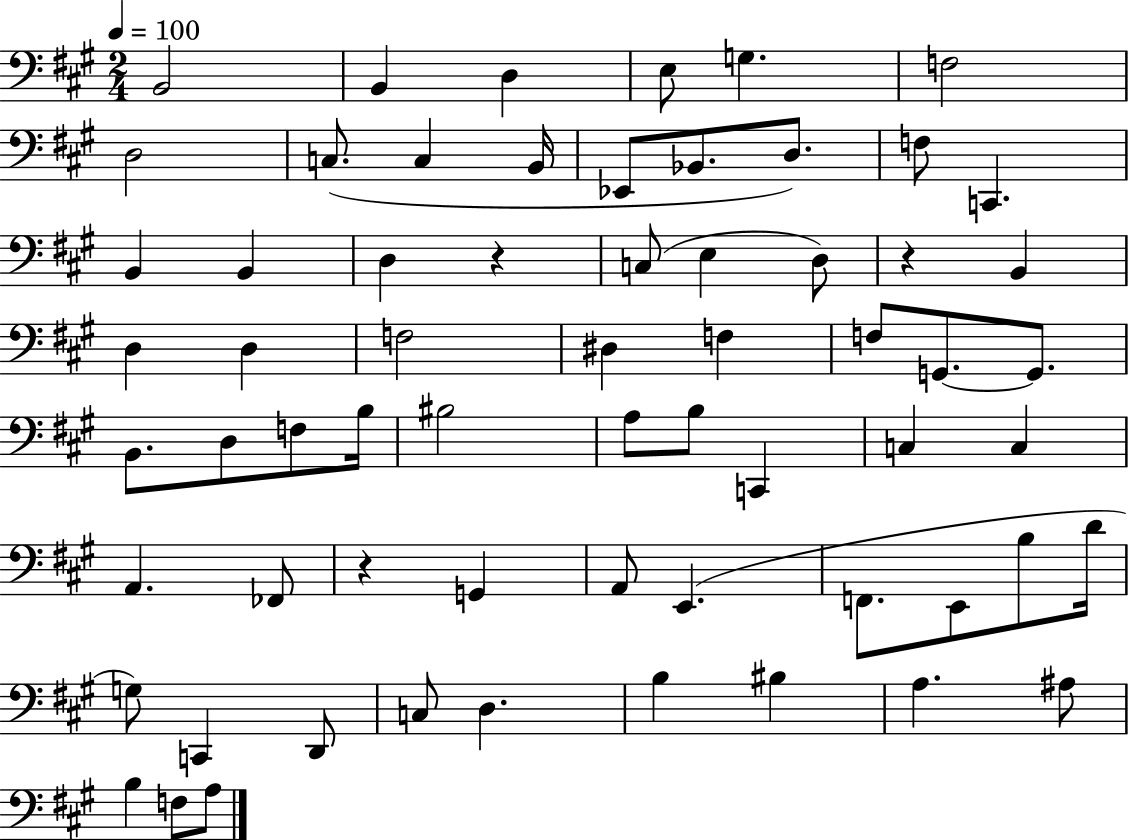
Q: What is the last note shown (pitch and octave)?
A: A3